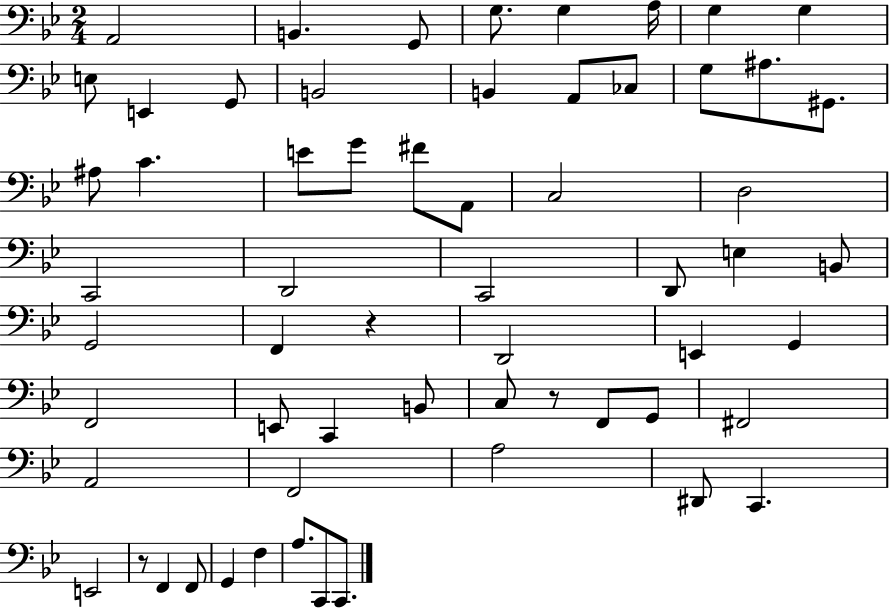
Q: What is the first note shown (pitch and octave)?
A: A2